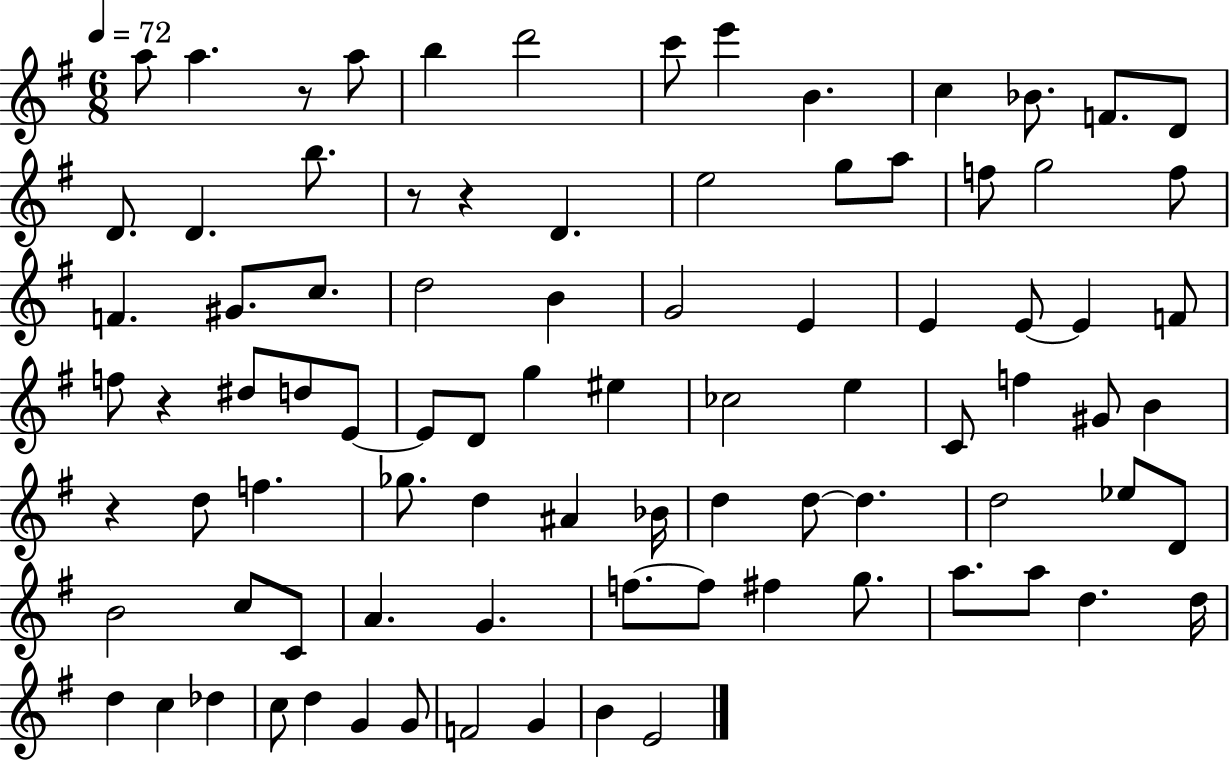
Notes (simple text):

A5/e A5/q. R/e A5/e B5/q D6/h C6/e E6/q B4/q. C5/q Bb4/e. F4/e. D4/e D4/e. D4/q. B5/e. R/e R/q D4/q. E5/h G5/e A5/e F5/e G5/h F5/e F4/q. G#4/e. C5/e. D5/h B4/q G4/h E4/q E4/q E4/e E4/q F4/e F5/e R/q D#5/e D5/e E4/e E4/e D4/e G5/q E#5/q Cb5/h E5/q C4/e F5/q G#4/e B4/q R/q D5/e F5/q. Gb5/e. D5/q A#4/q Bb4/s D5/q D5/e D5/q. D5/h Eb5/e D4/e B4/h C5/e C4/e A4/q. G4/q. F5/e. F5/e F#5/q G5/e. A5/e. A5/e D5/q. D5/s D5/q C5/q Db5/q C5/e D5/q G4/q G4/e F4/h G4/q B4/q E4/h